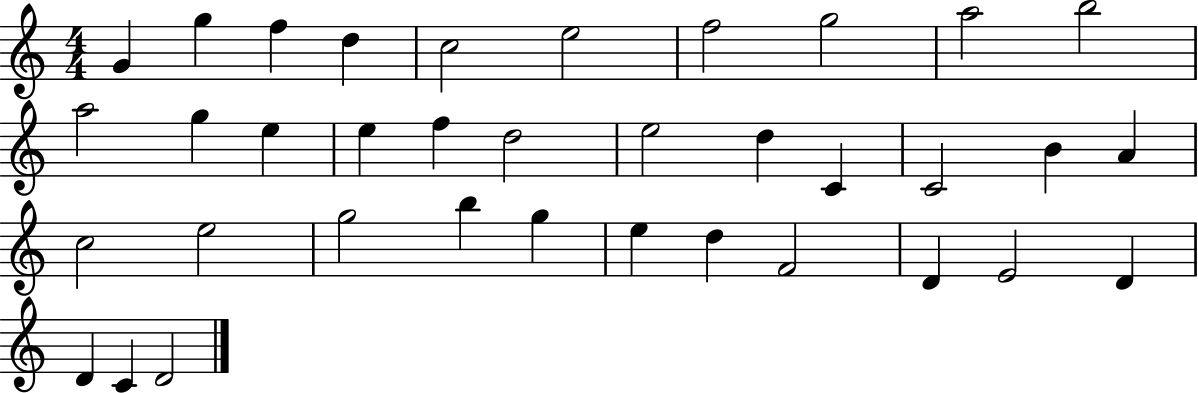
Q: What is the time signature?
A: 4/4